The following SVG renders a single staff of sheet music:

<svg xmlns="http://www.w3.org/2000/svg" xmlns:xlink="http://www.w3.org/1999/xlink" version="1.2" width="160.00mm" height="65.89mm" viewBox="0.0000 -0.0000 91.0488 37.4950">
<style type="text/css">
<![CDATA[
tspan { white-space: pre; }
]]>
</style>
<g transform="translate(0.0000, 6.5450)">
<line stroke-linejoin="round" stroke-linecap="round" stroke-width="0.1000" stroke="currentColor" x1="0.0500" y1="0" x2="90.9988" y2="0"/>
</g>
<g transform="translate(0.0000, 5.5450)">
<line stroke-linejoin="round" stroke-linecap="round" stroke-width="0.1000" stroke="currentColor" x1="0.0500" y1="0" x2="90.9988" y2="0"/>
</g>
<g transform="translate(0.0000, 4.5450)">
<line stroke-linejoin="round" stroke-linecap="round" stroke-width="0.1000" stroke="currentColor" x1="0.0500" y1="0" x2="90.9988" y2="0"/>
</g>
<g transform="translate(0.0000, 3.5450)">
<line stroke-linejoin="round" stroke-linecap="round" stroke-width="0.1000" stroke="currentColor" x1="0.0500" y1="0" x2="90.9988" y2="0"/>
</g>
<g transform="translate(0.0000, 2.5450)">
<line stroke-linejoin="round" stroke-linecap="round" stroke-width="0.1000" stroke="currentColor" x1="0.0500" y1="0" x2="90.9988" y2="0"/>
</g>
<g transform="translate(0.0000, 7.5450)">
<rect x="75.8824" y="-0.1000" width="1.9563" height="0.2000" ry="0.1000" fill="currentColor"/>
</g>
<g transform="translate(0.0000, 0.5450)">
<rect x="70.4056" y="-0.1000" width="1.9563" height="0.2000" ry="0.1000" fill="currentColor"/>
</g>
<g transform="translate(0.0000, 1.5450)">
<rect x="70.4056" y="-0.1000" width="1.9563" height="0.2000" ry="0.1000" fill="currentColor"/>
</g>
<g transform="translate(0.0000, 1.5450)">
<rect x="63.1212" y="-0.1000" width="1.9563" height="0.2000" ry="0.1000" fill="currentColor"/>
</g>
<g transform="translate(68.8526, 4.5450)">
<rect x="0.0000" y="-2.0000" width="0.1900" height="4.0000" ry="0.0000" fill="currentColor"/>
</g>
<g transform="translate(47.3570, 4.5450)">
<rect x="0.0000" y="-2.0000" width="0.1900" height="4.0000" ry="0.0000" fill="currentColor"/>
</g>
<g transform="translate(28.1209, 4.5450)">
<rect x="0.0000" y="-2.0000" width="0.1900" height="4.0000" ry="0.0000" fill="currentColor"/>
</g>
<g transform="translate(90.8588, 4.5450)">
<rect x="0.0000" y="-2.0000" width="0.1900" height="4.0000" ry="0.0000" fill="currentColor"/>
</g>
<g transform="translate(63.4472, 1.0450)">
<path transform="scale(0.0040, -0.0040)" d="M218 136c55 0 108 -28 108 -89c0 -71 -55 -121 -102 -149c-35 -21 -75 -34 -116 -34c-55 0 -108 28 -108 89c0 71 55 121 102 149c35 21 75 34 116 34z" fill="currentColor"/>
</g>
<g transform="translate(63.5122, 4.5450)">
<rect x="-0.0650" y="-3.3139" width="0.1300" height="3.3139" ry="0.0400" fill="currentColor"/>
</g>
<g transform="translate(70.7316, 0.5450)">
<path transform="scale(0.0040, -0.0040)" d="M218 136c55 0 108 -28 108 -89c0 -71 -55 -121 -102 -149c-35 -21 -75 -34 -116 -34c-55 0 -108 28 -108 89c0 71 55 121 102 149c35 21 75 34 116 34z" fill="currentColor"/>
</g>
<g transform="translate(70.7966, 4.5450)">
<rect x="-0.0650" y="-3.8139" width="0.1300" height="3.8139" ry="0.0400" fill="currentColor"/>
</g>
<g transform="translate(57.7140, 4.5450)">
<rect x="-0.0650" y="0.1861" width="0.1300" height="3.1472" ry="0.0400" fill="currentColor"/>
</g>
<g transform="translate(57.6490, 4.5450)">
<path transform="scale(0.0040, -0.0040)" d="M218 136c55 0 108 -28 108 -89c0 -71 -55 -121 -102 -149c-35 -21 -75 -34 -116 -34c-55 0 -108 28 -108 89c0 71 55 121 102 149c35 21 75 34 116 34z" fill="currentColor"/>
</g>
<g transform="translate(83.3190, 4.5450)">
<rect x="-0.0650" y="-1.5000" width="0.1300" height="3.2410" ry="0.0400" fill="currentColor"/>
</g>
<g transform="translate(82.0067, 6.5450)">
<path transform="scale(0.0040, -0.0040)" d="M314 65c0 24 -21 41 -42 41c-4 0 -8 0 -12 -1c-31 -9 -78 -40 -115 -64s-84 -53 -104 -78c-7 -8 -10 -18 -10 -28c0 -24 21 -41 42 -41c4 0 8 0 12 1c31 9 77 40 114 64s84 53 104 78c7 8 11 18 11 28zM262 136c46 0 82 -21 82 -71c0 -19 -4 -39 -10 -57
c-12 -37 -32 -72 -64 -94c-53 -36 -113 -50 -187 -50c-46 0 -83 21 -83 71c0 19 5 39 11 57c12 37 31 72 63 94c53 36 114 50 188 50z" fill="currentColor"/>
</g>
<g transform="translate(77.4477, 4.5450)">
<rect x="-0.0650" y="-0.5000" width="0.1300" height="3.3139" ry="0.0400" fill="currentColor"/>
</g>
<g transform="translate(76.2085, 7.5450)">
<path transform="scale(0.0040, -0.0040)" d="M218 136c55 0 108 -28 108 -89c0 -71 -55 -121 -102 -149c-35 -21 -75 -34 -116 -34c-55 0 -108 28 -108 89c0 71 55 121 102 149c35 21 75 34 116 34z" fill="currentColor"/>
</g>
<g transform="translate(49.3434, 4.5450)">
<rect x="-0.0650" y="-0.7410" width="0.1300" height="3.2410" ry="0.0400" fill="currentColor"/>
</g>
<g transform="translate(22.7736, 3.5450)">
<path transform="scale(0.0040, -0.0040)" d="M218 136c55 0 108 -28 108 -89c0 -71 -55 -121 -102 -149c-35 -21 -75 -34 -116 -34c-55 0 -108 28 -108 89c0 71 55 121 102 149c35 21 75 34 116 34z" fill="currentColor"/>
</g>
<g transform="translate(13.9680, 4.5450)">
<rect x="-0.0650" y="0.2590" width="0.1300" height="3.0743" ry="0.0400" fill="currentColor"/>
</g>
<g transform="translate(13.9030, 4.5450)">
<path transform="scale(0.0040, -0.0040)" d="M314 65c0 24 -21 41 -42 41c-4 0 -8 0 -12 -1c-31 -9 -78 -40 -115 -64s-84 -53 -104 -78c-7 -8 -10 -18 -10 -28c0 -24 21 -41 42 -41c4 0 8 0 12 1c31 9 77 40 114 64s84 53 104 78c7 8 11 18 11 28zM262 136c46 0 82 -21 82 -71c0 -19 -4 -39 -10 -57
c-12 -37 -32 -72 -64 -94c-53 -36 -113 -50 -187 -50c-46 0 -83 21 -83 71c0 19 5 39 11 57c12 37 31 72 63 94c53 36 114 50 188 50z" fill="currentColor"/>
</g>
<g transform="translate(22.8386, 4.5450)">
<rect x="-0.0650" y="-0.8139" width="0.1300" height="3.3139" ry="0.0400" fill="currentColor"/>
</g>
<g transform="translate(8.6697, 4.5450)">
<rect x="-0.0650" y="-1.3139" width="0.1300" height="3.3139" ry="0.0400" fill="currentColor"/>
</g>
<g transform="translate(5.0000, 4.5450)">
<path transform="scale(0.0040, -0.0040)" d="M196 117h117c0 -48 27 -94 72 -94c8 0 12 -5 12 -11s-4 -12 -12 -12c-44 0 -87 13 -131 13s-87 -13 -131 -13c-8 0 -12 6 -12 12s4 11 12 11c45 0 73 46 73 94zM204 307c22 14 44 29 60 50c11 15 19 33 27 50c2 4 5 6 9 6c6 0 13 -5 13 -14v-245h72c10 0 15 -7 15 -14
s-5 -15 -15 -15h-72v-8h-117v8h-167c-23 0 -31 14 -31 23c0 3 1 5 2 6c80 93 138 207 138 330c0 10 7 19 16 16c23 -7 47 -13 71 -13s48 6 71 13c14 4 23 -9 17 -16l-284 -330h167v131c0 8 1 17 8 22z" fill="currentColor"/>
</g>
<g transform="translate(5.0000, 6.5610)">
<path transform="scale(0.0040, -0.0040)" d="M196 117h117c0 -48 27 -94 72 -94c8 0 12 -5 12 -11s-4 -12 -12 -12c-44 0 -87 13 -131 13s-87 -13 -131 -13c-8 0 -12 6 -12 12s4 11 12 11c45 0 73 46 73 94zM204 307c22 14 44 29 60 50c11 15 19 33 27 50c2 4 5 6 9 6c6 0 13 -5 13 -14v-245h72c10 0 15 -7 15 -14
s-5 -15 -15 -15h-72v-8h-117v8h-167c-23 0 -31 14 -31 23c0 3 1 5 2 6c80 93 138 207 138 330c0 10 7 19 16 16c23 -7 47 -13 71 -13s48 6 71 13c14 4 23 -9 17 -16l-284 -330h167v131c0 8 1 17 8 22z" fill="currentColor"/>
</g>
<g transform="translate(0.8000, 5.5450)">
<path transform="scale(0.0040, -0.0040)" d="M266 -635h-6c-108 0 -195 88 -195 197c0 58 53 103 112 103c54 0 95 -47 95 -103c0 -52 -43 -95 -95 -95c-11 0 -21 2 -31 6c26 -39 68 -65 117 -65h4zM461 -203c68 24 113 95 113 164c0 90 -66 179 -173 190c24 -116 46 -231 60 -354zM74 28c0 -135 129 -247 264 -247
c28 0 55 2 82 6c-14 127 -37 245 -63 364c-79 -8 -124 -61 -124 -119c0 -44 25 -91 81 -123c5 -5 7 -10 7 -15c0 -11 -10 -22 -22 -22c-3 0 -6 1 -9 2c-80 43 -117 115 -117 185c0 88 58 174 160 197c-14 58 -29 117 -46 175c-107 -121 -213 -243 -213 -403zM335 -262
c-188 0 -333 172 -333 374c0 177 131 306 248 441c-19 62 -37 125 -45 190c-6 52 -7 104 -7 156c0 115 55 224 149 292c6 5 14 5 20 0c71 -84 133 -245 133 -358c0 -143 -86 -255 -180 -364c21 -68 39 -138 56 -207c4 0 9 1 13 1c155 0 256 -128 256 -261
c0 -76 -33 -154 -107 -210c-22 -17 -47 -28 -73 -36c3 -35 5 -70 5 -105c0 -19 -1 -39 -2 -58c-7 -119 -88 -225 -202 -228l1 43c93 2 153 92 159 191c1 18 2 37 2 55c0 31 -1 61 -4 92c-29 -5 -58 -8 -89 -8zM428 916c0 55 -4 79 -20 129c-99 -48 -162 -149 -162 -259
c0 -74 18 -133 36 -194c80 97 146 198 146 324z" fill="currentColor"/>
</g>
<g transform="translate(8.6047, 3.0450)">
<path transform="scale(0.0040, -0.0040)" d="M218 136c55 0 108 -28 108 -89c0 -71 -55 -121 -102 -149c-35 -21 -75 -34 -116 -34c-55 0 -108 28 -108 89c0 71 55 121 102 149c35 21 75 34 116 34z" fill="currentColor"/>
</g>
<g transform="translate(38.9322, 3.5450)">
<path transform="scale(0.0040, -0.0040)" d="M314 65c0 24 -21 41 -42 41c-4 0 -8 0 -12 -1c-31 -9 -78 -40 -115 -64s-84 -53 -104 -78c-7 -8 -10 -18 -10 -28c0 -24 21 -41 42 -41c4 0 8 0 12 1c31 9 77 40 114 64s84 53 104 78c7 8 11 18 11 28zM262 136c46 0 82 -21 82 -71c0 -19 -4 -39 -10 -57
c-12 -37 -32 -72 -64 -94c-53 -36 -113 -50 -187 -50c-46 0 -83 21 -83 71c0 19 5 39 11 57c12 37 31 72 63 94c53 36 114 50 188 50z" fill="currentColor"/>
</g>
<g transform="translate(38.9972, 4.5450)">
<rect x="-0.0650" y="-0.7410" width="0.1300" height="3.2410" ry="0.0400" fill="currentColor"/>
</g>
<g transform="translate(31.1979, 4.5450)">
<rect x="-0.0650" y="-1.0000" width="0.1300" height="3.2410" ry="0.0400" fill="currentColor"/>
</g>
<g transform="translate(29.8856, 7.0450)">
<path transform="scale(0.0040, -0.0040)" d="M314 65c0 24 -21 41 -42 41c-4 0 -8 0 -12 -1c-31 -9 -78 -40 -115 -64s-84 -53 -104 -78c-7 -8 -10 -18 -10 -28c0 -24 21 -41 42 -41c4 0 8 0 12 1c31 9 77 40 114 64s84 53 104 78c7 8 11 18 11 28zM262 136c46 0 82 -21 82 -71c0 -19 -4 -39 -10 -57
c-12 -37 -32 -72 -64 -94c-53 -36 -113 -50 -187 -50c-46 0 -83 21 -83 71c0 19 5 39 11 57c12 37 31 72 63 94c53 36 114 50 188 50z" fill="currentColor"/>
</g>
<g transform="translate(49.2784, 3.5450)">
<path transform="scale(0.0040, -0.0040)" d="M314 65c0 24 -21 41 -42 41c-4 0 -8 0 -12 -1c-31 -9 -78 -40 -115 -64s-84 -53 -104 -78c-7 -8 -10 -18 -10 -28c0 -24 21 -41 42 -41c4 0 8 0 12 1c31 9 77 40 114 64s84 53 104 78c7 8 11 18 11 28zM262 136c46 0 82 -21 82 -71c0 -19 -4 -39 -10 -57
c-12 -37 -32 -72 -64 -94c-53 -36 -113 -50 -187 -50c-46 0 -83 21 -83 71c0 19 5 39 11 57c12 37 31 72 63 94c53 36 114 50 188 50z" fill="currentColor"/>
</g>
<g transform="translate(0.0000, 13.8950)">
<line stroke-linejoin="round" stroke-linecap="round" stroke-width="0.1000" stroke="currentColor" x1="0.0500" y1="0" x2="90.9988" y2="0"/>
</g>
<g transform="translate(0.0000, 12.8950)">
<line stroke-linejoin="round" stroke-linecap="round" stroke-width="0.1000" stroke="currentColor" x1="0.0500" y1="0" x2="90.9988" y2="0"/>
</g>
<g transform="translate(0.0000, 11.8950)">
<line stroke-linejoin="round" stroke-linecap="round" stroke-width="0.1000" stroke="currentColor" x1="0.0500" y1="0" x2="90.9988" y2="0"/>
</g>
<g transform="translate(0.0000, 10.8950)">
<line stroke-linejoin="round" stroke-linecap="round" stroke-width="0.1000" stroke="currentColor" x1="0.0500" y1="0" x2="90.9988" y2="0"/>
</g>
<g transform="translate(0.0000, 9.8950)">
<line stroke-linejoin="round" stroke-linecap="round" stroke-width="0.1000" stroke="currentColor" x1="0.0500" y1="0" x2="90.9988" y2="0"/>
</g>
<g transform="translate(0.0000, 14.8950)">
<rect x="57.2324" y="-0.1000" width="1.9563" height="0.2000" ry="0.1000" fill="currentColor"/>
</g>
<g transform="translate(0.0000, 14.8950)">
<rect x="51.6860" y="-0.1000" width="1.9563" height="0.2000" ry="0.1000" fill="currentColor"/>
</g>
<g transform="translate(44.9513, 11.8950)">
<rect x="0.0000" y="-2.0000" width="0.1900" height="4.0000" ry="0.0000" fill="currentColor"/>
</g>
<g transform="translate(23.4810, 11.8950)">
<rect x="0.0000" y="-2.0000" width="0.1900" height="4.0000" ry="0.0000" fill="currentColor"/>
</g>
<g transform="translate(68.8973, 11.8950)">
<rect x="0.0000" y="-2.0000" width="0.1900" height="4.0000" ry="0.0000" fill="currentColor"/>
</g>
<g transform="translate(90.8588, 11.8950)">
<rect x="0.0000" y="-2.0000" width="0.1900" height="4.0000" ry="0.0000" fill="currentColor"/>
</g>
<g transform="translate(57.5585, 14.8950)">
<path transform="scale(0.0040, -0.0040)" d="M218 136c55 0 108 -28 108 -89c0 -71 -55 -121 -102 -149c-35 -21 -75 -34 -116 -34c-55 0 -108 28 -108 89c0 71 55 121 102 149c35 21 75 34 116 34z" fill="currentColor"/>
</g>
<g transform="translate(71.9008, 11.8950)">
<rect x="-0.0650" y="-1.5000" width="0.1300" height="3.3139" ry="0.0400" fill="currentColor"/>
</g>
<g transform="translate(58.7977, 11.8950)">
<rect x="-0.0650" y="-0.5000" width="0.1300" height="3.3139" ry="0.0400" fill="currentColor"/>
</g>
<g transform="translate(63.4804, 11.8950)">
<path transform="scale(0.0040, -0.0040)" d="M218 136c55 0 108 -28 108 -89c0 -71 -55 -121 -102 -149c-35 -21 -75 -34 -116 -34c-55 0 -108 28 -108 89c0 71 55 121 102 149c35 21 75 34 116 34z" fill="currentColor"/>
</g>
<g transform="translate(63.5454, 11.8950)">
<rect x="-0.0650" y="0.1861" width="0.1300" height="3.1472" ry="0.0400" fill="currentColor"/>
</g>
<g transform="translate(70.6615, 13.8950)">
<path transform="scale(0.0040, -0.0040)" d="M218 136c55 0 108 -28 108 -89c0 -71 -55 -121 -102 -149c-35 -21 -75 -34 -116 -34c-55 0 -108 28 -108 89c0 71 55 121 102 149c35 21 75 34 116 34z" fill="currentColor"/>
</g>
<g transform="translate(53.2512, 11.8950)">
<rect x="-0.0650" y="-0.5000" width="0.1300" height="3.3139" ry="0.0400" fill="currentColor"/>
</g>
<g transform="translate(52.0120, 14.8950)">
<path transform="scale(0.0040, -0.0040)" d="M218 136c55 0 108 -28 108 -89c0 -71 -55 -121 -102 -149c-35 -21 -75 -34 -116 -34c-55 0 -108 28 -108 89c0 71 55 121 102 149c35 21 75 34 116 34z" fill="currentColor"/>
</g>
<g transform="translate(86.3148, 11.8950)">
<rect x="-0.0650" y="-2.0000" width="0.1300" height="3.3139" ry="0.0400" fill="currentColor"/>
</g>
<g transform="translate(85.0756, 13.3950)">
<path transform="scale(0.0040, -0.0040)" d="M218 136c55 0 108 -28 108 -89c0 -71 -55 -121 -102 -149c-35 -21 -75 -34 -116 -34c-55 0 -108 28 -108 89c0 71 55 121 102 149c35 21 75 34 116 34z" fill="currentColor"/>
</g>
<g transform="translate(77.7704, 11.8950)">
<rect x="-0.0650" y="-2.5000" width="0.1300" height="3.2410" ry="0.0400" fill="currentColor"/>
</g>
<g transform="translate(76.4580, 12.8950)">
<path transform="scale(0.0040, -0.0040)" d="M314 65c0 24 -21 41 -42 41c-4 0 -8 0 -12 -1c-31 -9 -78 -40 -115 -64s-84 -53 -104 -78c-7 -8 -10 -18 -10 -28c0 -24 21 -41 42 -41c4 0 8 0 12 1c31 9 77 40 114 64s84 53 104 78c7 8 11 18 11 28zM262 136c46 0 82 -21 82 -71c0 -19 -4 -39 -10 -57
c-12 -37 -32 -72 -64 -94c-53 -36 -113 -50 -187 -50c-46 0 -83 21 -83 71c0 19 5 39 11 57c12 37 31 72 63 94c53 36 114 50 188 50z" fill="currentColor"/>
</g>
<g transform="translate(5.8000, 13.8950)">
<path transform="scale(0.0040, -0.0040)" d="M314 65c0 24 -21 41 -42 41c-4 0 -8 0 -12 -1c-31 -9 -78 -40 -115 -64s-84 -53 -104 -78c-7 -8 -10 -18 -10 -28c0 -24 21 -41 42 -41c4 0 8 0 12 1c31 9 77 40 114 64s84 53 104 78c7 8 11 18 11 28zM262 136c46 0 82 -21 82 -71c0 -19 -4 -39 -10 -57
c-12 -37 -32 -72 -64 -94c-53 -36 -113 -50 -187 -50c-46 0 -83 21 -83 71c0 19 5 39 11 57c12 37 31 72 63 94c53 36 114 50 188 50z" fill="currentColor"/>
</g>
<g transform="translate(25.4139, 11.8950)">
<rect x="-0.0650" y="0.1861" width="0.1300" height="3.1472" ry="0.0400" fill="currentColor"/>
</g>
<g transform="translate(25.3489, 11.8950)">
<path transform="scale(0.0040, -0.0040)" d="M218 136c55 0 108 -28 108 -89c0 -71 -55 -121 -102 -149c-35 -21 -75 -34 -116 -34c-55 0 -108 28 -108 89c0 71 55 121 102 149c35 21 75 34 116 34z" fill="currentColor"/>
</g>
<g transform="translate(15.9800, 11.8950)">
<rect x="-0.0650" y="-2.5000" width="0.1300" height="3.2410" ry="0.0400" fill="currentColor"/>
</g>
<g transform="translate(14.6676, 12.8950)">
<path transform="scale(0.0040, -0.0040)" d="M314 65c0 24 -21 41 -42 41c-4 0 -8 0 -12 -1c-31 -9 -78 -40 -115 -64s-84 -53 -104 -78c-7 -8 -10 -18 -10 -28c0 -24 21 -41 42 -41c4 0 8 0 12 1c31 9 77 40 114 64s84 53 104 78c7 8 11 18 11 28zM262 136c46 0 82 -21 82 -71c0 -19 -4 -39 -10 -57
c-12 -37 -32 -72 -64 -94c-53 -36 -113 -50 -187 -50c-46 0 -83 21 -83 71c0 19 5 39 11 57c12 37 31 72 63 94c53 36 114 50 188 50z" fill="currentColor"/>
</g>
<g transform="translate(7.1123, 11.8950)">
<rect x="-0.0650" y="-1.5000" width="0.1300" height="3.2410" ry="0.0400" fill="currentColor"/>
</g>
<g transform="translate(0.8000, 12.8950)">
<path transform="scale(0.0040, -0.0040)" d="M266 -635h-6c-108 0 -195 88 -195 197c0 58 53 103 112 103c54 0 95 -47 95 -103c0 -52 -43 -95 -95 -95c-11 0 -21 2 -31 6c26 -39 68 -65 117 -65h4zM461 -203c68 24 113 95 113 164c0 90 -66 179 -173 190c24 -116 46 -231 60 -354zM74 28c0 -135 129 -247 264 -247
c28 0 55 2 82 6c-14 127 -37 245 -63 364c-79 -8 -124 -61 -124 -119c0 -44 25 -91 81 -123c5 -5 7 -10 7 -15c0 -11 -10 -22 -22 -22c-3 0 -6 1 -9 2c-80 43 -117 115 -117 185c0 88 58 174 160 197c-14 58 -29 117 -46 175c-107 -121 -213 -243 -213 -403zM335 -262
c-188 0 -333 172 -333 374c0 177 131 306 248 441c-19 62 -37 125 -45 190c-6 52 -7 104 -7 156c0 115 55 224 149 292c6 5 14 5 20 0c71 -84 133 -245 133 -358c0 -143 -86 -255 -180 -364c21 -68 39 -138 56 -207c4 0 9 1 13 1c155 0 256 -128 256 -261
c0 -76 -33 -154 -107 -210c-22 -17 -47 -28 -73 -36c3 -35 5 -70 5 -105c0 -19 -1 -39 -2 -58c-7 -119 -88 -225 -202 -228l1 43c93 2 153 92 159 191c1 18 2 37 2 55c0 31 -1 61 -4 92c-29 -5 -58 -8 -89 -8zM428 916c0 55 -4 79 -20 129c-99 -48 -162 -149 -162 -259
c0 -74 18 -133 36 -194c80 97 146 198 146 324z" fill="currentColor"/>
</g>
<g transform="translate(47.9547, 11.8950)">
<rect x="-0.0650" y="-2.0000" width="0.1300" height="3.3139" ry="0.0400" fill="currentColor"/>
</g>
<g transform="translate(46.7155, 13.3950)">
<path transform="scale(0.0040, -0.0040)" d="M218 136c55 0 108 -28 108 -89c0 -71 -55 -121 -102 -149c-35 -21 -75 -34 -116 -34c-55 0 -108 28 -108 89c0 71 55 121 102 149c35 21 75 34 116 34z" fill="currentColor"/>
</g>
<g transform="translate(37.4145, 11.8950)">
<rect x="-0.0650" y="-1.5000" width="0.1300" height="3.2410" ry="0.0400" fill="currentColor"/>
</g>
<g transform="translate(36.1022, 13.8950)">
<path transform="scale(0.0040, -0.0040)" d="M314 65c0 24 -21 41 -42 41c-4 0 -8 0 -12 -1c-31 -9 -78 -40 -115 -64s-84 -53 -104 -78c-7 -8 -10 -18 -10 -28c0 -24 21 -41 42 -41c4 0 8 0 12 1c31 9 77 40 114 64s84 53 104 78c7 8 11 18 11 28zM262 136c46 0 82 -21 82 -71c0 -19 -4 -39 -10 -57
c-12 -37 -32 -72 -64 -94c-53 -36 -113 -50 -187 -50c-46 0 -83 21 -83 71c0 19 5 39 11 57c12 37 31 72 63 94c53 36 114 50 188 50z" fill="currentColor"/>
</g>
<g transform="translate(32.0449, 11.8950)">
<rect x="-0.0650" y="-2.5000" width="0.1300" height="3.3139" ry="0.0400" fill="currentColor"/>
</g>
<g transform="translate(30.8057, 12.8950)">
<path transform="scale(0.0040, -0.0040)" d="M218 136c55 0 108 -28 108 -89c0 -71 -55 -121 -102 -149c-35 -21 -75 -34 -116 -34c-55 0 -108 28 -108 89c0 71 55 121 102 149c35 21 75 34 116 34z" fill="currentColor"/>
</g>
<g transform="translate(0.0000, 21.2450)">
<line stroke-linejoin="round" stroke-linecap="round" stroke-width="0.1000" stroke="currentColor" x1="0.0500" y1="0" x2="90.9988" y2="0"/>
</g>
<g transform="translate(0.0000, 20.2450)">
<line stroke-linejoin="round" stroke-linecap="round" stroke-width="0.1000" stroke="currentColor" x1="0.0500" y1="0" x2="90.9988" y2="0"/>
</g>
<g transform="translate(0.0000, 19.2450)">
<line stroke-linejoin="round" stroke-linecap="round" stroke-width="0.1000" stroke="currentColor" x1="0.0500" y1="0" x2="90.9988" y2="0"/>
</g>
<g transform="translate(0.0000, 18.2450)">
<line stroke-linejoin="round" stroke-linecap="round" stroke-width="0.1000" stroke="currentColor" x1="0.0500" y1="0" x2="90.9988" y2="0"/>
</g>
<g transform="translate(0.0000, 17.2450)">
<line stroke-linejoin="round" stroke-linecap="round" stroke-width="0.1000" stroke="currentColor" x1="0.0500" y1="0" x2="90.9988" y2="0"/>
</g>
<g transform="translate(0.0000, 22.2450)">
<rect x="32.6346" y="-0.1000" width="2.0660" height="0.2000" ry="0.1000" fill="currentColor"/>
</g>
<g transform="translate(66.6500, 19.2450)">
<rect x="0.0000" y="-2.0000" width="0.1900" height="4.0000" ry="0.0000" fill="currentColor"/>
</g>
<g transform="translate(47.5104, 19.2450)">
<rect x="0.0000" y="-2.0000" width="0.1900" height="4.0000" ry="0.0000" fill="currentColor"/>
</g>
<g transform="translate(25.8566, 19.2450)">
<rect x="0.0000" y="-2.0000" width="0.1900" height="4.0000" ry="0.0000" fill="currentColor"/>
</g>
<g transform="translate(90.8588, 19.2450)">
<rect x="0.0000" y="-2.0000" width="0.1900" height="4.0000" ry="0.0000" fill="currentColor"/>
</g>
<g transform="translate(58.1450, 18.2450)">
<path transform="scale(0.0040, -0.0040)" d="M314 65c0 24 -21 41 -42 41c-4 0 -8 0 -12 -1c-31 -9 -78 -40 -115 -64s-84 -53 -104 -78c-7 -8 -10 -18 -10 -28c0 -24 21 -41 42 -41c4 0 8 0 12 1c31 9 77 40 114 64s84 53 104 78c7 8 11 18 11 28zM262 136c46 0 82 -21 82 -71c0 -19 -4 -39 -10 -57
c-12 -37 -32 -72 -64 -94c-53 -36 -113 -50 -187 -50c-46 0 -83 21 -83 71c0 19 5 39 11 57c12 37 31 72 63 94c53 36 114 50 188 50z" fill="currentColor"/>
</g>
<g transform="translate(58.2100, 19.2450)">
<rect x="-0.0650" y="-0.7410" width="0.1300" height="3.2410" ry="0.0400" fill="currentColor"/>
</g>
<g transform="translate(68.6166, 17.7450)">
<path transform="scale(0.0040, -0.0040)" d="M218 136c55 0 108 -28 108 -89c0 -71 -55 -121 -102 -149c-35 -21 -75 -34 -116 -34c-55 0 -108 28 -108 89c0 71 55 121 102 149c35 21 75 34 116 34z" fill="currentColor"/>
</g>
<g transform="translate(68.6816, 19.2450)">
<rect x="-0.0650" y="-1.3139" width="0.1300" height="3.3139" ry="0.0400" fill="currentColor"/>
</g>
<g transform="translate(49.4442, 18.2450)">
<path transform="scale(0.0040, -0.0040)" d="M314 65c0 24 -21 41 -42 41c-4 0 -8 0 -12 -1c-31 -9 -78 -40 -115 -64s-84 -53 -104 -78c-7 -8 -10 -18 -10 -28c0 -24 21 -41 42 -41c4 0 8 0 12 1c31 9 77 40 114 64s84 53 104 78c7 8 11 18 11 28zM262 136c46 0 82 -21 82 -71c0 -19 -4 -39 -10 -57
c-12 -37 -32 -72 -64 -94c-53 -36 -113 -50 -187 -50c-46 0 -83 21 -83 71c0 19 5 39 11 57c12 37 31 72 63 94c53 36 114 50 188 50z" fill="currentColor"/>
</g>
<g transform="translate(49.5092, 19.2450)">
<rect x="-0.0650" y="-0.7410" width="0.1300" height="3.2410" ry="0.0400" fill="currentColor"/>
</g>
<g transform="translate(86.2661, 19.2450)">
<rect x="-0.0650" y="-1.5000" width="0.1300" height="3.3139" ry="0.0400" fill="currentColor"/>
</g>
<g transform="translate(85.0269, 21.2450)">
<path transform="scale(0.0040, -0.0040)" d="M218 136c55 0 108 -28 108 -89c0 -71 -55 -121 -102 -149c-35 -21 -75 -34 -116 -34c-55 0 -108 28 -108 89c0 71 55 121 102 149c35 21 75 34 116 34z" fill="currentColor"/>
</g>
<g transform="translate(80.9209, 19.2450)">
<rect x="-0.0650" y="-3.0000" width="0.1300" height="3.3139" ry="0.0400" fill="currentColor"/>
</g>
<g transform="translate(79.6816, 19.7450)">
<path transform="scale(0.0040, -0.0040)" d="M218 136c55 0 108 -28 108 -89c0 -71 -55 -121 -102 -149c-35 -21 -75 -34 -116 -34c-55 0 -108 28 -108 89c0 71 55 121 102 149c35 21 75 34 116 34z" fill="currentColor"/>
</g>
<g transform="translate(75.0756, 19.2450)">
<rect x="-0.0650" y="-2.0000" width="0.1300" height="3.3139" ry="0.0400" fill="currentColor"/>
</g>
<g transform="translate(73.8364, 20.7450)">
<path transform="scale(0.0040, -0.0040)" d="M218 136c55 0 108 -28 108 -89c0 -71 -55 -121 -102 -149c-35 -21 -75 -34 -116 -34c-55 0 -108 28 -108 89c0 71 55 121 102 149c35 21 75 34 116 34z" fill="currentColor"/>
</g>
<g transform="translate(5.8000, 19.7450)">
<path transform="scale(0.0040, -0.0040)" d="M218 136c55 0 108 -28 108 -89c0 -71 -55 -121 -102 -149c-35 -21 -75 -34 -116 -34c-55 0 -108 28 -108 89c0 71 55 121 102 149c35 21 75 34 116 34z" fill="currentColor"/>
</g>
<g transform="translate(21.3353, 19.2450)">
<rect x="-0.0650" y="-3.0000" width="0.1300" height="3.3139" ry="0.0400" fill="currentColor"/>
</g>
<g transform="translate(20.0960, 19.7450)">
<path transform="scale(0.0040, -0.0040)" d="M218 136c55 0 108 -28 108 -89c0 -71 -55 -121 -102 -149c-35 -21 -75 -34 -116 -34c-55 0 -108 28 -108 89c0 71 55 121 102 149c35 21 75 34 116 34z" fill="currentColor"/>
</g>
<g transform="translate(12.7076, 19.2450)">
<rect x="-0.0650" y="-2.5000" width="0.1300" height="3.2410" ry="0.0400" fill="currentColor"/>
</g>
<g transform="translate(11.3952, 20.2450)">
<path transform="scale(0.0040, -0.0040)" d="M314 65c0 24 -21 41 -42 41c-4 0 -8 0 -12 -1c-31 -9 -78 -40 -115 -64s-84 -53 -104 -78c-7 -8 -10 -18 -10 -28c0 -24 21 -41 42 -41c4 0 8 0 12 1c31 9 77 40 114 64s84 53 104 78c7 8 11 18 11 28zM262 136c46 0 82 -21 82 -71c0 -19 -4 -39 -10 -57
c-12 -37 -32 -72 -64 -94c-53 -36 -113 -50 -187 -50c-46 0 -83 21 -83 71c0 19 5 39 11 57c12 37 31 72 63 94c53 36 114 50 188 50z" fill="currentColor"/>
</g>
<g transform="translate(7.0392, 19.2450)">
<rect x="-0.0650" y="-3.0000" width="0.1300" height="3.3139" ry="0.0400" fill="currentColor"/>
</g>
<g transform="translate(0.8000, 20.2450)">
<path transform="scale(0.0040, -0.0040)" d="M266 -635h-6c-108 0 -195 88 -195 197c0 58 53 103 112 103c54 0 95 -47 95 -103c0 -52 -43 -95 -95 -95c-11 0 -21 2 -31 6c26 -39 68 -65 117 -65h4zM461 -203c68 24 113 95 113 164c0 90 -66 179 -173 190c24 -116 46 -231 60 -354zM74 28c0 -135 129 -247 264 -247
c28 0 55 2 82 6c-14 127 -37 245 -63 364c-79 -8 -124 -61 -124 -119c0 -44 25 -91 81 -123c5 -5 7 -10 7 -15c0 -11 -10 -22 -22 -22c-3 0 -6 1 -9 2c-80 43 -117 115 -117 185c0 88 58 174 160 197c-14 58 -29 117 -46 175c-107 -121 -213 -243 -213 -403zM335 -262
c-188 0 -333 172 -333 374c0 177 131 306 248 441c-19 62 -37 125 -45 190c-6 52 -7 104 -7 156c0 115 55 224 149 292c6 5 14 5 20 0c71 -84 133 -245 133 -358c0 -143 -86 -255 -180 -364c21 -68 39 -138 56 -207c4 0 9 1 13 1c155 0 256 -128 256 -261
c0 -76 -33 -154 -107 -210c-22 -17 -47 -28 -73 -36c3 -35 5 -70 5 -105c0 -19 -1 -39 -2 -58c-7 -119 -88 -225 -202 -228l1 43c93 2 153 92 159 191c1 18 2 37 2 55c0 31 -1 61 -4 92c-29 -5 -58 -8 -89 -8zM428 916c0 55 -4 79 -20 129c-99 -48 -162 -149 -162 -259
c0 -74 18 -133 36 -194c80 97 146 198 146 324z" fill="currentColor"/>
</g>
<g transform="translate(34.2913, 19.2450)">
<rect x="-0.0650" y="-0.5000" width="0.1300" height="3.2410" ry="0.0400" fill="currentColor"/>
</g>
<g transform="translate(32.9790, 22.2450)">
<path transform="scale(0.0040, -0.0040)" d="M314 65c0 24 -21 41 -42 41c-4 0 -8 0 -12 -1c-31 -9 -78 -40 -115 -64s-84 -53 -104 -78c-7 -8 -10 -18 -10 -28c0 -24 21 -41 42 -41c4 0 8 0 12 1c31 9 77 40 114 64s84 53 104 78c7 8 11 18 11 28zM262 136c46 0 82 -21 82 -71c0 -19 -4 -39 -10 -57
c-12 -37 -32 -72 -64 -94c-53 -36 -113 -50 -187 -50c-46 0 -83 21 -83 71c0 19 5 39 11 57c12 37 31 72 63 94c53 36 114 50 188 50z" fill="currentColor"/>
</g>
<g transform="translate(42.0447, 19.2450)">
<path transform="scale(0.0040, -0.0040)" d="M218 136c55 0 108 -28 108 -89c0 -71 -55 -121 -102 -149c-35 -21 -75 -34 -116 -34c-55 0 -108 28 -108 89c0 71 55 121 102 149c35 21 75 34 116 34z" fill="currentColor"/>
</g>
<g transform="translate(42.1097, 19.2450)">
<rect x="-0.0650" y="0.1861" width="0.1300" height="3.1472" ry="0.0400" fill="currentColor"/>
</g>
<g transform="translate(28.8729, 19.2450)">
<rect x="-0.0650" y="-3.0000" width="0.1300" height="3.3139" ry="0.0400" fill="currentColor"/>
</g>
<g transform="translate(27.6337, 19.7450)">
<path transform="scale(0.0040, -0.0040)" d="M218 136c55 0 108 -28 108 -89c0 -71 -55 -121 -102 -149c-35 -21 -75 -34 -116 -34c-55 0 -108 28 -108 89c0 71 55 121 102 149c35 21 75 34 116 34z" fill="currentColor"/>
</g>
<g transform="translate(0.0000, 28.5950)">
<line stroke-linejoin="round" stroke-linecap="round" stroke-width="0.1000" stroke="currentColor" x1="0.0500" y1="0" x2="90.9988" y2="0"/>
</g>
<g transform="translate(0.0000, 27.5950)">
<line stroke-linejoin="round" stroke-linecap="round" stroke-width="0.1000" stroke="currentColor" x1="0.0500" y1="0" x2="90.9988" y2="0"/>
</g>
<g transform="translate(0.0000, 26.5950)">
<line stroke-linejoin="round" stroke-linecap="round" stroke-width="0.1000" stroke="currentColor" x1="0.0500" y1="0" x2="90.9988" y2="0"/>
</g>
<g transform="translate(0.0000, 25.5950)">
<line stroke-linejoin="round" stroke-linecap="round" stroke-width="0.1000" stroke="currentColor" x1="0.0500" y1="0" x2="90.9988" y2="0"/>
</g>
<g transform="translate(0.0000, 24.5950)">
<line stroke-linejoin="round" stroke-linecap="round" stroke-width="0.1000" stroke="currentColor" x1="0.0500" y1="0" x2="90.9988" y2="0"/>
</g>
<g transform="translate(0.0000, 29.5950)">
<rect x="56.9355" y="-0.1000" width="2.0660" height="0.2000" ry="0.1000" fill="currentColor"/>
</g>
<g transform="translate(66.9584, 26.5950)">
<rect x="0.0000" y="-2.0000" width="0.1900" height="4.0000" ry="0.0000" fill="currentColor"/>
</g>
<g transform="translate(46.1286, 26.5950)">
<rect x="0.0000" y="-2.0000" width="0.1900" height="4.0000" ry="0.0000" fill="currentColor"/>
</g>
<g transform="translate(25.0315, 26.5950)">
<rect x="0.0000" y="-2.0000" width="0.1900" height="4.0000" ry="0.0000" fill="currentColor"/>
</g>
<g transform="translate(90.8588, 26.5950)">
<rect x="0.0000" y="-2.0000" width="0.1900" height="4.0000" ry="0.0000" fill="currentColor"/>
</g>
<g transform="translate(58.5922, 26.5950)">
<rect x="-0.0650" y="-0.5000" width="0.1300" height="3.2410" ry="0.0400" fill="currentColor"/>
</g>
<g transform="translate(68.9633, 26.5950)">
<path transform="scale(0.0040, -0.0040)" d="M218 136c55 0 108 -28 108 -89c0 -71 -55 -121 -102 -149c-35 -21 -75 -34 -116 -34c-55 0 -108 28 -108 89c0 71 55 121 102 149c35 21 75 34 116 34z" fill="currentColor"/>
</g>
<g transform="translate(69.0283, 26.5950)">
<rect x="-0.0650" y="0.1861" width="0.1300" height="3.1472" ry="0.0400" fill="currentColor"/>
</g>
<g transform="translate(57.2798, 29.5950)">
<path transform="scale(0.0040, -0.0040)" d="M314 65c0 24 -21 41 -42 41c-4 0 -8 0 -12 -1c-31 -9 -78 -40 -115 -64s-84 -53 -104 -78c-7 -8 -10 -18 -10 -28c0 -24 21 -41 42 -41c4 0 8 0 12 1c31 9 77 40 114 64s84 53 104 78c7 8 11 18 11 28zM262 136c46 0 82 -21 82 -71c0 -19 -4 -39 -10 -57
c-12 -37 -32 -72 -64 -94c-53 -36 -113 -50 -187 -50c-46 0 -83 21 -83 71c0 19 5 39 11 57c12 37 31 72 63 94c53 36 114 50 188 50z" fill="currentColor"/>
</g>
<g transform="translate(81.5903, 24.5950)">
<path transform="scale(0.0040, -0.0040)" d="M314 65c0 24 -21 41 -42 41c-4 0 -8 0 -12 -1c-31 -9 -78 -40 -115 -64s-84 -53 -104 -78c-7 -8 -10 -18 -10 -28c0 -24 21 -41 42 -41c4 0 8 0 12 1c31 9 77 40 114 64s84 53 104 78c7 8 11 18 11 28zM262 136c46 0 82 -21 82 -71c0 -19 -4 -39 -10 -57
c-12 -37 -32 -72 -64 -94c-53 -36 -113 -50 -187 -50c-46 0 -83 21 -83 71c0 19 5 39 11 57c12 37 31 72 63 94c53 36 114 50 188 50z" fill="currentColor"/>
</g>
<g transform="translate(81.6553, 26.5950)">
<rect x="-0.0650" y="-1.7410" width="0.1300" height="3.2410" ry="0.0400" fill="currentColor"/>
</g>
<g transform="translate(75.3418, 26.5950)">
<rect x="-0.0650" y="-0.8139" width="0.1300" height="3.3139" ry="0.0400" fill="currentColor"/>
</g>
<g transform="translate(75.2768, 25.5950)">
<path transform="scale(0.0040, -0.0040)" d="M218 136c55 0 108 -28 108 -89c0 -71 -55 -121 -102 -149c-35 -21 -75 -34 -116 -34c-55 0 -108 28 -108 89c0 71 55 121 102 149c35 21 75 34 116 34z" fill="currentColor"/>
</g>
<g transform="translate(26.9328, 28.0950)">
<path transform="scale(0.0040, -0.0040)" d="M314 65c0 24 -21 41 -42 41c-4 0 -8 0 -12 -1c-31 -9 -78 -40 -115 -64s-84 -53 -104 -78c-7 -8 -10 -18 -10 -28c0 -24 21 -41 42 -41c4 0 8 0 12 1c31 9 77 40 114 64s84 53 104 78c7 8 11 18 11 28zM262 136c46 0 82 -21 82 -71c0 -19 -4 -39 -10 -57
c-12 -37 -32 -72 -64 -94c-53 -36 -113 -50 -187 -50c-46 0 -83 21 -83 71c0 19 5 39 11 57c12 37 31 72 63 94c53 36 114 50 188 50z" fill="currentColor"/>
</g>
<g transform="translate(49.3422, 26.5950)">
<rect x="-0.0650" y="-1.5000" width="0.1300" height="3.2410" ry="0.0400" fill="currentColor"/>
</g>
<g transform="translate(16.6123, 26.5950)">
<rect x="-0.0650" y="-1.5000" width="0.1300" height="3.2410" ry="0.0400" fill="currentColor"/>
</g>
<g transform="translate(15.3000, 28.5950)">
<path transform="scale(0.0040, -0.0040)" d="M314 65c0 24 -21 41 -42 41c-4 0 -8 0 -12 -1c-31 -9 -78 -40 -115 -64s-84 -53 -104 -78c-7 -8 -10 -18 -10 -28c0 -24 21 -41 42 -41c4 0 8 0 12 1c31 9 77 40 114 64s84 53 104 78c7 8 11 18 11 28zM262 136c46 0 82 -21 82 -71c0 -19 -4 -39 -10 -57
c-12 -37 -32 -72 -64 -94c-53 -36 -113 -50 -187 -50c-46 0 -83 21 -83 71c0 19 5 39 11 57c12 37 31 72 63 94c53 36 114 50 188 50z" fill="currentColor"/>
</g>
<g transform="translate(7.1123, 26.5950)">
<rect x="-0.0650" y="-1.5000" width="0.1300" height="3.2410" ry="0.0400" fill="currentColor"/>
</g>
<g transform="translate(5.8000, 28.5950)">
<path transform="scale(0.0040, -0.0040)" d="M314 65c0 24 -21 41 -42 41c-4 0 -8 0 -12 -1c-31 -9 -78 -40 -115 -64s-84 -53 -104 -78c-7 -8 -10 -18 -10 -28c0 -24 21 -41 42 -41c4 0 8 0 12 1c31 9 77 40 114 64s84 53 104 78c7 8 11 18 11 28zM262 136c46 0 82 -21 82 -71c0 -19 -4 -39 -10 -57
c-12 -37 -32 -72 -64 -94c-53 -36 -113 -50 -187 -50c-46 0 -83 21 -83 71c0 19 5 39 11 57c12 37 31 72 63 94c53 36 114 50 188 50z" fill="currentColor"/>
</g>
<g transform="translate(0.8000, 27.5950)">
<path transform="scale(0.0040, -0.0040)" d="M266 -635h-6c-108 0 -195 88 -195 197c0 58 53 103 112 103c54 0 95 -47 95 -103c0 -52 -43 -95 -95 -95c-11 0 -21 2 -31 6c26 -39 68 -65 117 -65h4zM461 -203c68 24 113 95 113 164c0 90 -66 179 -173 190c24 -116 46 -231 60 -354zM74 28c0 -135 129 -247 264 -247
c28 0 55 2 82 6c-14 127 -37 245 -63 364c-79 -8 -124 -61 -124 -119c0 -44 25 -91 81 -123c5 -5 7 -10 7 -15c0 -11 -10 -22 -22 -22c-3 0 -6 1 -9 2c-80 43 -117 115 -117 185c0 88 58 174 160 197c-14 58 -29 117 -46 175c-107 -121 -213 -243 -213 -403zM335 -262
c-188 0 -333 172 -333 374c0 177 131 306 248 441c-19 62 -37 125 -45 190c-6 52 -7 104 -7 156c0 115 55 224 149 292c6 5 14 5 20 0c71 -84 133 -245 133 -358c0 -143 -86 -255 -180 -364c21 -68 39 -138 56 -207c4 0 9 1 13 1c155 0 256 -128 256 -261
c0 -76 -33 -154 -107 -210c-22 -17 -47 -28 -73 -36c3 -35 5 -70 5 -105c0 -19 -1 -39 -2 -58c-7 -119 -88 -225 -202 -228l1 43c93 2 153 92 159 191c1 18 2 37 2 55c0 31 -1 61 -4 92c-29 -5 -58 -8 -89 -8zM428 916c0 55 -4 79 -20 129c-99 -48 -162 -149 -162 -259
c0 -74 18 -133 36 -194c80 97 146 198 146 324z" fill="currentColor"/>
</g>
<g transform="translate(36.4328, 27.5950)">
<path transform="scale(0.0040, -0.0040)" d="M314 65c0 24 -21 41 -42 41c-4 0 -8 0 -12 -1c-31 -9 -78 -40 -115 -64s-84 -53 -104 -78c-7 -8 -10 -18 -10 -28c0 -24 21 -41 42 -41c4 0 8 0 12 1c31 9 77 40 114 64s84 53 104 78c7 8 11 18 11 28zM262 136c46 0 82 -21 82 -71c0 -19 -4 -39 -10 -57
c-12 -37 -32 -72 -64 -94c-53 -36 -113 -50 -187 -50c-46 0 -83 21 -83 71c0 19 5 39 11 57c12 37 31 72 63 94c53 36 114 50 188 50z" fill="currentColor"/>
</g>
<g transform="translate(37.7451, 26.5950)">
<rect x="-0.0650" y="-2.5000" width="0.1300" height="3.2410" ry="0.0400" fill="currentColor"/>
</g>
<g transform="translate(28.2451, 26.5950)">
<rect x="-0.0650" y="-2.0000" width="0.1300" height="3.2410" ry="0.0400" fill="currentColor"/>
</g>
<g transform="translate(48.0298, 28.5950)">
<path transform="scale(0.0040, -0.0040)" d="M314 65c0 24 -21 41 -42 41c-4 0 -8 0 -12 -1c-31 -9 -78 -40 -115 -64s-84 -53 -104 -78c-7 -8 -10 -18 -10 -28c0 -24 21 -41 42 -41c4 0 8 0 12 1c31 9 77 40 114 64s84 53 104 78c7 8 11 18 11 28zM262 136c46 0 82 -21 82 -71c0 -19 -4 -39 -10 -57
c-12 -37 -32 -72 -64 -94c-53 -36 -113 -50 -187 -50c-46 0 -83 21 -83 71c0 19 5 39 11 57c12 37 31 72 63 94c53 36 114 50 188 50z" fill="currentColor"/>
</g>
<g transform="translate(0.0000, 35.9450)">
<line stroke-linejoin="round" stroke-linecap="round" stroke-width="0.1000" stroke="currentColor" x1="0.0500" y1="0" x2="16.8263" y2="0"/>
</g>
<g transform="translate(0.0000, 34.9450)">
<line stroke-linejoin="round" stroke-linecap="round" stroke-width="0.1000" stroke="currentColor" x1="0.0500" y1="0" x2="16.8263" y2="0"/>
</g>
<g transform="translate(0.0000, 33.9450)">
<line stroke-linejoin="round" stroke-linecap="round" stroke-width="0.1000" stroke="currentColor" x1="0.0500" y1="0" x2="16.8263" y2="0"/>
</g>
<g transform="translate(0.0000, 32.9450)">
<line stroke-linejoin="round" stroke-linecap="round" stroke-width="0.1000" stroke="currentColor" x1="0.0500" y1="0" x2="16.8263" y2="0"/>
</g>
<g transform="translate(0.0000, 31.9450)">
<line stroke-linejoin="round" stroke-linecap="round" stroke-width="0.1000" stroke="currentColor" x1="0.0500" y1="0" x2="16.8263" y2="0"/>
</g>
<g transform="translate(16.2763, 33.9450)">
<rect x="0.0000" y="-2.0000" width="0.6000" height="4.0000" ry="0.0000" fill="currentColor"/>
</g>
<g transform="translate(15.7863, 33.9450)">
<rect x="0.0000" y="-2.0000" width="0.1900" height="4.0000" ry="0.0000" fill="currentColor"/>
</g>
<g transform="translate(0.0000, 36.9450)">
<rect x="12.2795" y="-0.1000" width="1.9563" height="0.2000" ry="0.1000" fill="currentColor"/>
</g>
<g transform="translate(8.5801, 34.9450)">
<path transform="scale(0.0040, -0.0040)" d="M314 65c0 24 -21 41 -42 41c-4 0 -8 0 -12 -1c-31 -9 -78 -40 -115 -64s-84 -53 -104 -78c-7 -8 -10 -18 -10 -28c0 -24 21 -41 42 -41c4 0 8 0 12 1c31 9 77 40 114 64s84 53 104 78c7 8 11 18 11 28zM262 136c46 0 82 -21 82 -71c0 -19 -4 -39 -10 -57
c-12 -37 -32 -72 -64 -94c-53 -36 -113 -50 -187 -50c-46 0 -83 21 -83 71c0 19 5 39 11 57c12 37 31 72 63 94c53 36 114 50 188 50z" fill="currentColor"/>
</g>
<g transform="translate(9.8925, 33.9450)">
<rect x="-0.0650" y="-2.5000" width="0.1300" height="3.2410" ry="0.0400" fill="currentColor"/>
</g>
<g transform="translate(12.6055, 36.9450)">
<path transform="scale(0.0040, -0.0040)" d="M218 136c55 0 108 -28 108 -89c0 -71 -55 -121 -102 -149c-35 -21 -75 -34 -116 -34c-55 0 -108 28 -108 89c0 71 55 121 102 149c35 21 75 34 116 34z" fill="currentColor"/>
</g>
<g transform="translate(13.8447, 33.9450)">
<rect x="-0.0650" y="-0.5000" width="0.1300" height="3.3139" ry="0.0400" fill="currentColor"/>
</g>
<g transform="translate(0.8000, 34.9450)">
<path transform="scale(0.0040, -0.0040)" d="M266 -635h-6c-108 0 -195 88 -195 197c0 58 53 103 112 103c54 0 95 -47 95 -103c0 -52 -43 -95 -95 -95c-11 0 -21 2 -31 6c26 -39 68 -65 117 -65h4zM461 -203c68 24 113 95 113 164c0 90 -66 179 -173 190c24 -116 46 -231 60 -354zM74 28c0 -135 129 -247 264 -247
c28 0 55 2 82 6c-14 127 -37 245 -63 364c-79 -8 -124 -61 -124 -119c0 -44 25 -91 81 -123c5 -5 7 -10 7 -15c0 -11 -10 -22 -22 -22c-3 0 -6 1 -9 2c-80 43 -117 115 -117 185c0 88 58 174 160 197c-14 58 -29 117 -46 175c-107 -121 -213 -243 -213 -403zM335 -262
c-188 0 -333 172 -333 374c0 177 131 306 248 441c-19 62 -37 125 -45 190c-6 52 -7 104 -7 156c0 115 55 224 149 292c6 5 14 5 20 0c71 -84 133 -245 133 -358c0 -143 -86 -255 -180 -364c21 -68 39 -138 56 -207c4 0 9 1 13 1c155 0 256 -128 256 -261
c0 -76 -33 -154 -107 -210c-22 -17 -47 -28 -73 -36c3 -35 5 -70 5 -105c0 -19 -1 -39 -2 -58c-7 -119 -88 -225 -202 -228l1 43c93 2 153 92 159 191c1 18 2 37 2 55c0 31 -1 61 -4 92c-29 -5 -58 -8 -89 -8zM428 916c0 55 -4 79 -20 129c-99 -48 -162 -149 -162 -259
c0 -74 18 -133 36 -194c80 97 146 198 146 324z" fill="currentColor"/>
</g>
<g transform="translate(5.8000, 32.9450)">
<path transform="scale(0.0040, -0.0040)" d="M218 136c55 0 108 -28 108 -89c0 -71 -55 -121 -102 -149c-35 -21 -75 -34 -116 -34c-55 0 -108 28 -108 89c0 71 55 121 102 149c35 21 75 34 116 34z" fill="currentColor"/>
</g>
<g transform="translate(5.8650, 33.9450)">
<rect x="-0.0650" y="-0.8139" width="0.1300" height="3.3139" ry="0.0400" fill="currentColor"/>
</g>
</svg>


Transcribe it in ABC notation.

X:1
T:
M:4/4
L:1/8
K:C
e2 B4 d2 | D4 d4 | d4 B2 b2 | c'2 C2 E4 |
E4 G4 | B2 G2 E4 | F2 C2 C2 B2 | E2 G4 F2 |
A2 G4 A2 | A2 C4 B2 | d4 d4 | e2 F2 A2 E2 |
E4 E4 | F4 G4 | E4 C4 | B2 d2 f4 |
d2 G4 C2 |]